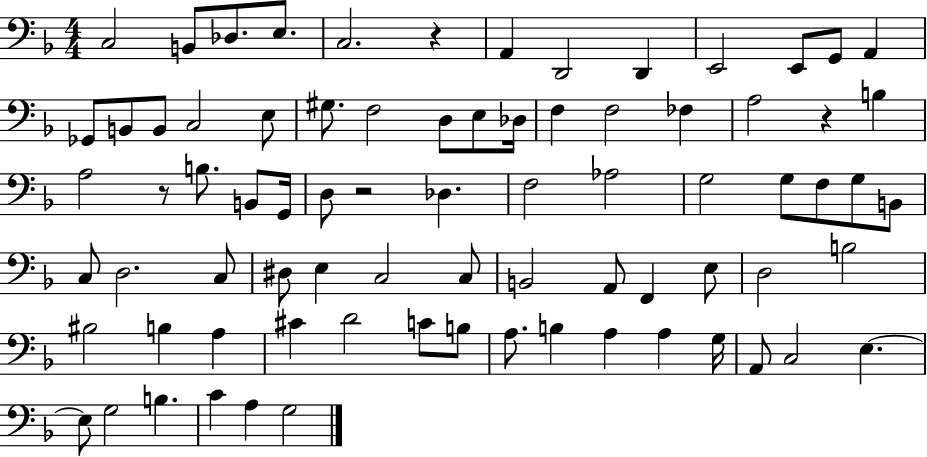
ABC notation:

X:1
T:
M:4/4
L:1/8
K:F clef=bass
C,4 =B,, _D,3/2 E,3/2 | C,6 z2 | A,,2 D,,4 D,,2 | E,,4 E,, G,, A,,2 |
_G,, =B,, =B,, C,4 E, | ^G,3/2 F,4 D, E, _D,/2 | F,2 F,4 _F,2 | A,4 z2 =B,2 |
A,4 z =B,3/2 =B,, G,,/2 | D, z4 _D,3 | F,4 _A,4 | G,4 G, F, G, =B,, |
C, D,6 C, | ^D, E,2 C,4 C, | =B,,4 A,, F,,2 E, | D,4 =B,4 |
^B,4 =B,2 A,2 | ^C2 D4 =C =B, | A,3/2 =B,2 A,2 A,2 G,/2 | A,, C,4 E,3- |
E, G,4 =B,3 | C2 A,2 G,4 |]